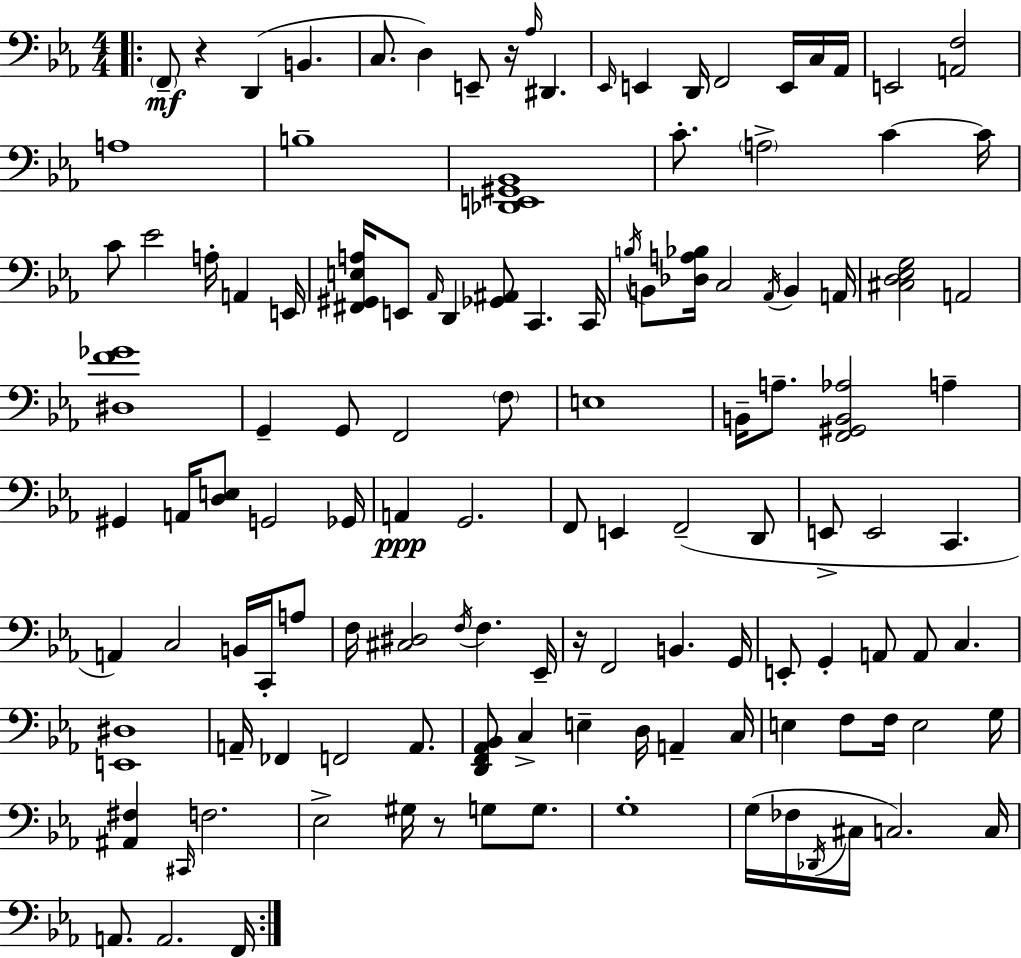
F2/e R/q D2/q B2/q. C3/e. D3/q E2/e R/s {Ab3/s} D#2/q. {Eb2/s} E2/q D2/s F2/h E2/s C3/s Ab2/s E2/h [A2,F3]/h A3/w B3/w [Db2,E2,G#2,Bb2]/w C4/e. A3/h C4/q C4/s C4/e Eb4/h A3/s A2/q E2/s [F#2,G#2,E3,A3]/s E2/e {Ab2/s} D2/q [Gb2,A#2]/e C2/q. C2/s {B3/s} B2/e [Db3,A3,Bb3]/s C3/h {Ab2/s} B2/q A2/s [C#3,D3,Eb3,G3]/h A2/h [D#3,F4,Gb4]/w G2/q G2/e F2/h F3/e E3/w B2/s A3/e. [F2,G#2,B2,Ab3]/h A3/q G#2/q A2/s [D3,E3]/e G2/h Gb2/s A2/q G2/h. F2/e E2/q F2/h D2/e E2/e E2/h C2/q. A2/q C3/h B2/s C2/s A3/e F3/s [C#3,D#3]/h {F3/s} F3/q. Eb2/s R/s F2/h B2/q. G2/s E2/e G2/q A2/e A2/e C3/q. [E2,D#3]/w A2/s Fb2/q F2/h A2/e. [D2,F2,Ab2,Bb2]/e C3/q E3/q D3/s A2/q C3/s E3/q F3/e F3/s E3/h G3/s [A#2,F#3]/q {C#2/s} F3/h. Eb3/h G#3/s R/e G3/e G3/e. G3/w G3/s Fb3/s {Db2/s} C#3/s C3/h. C3/s A2/e. A2/h. F2/s